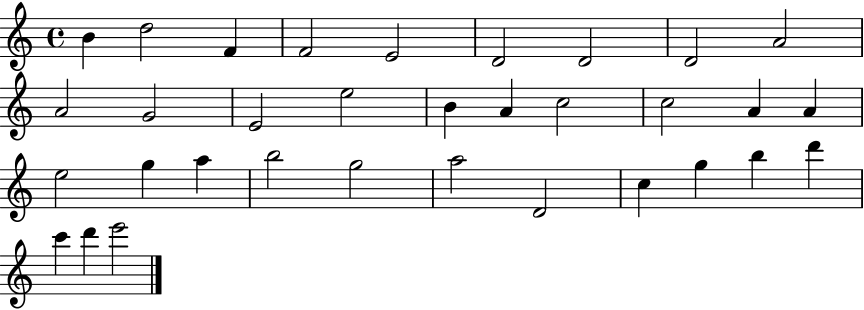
B4/q D5/h F4/q F4/h E4/h D4/h D4/h D4/h A4/h A4/h G4/h E4/h E5/h B4/q A4/q C5/h C5/h A4/q A4/q E5/h G5/q A5/q B5/h G5/h A5/h D4/h C5/q G5/q B5/q D6/q C6/q D6/q E6/h